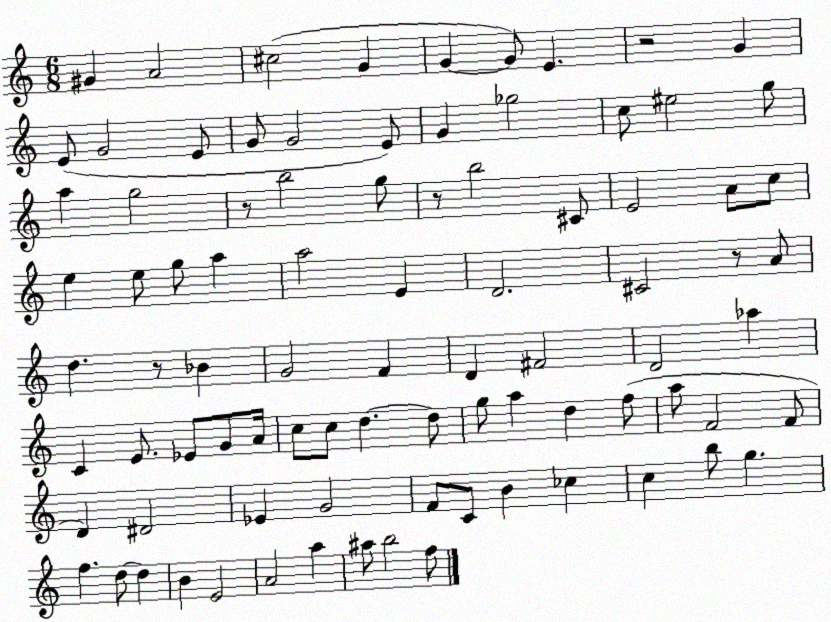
X:1
T:
M:6/8
L:1/8
K:C
^G2 A4 | (^c4 G2 | G2- G) E3 | z4 G2 |
(E G4 E | G G4 E) | G2 _g4 | c ^e4 g |
a2 g4 | z b4 g | z b4 ^C | E4 A c |
e2 e g a2 | a4 E2 | D6 | ^C4 z A |
d3 z _B2 | G4 F2 | D2 ^F4 | D4 _a2 |
C2 E3/2 _E G A/2 | c c d3- d | g a2 d2 (f | a F4 F |
D2) ^D4 | _E2 G4 | F C B2 _c2 | c2 b g3 |
f3 d- d2 | B2 E4 | A4 a2 | ^a b4 f |]